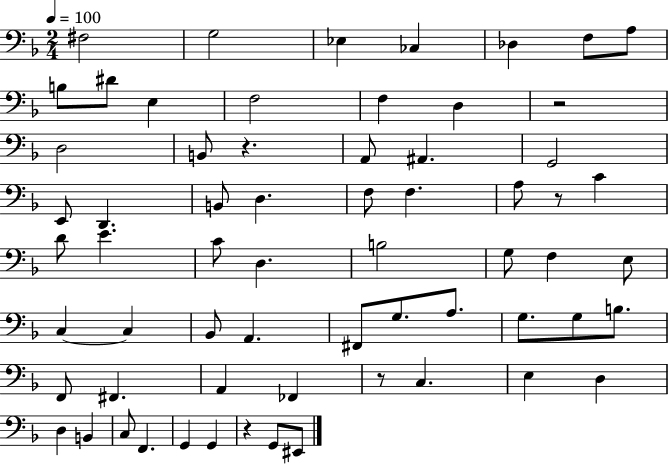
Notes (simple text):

F#3/h G3/h Eb3/q Cb3/q Db3/q F3/e A3/e B3/e D#4/e E3/q F3/h F3/q D3/q R/h D3/h B2/e R/q. A2/e A#2/q. G2/h E2/e D2/q. B2/e D3/q. F3/e F3/q. A3/e R/e C4/q D4/e E4/q. C4/e D3/q. B3/h G3/e F3/q E3/e C3/q C3/q Bb2/e A2/q. F#2/e G3/e. A3/e. G3/e. G3/e B3/e. F2/e F#2/q. A2/q Fb2/q R/e C3/q. E3/q D3/q D3/q B2/q C3/e F2/q. G2/q G2/q R/q G2/e E#2/e